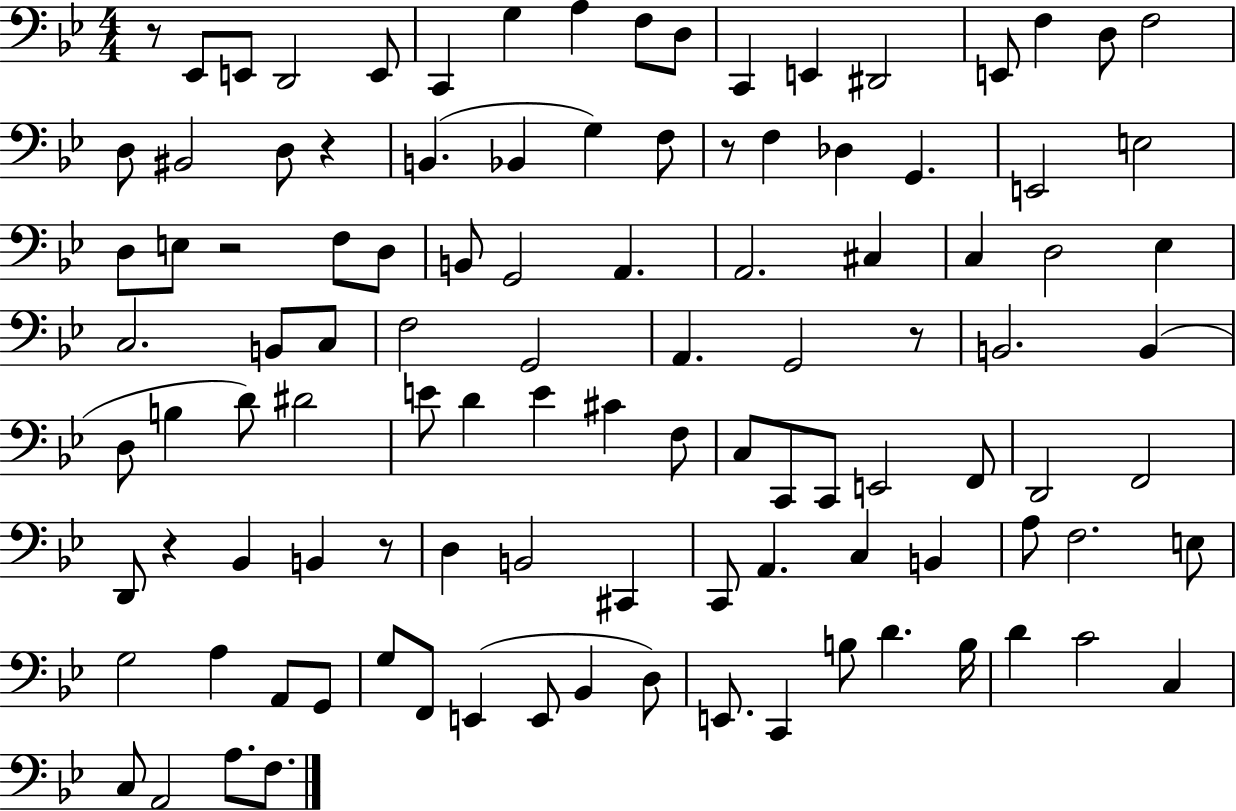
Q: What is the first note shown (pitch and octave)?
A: Eb2